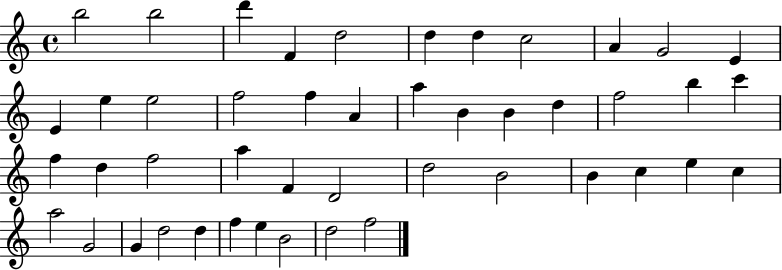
X:1
T:
M:C
L:1/8
K:C
b4 b4 | d'2 F2 d4 | d2 d2 c4 | A2 G4 E2 |
E2 e2 e4 | f4 f2 A2 | a2 B2 B2 d2 | f4 b2 c'2 |
f2 d2 f4 | a2 F2 D4 | d4 B4 | B2 c2 e2 c2 |
a4 G4 | G2 d4 d2 | f2 e2 B4 | d4 f4 |]